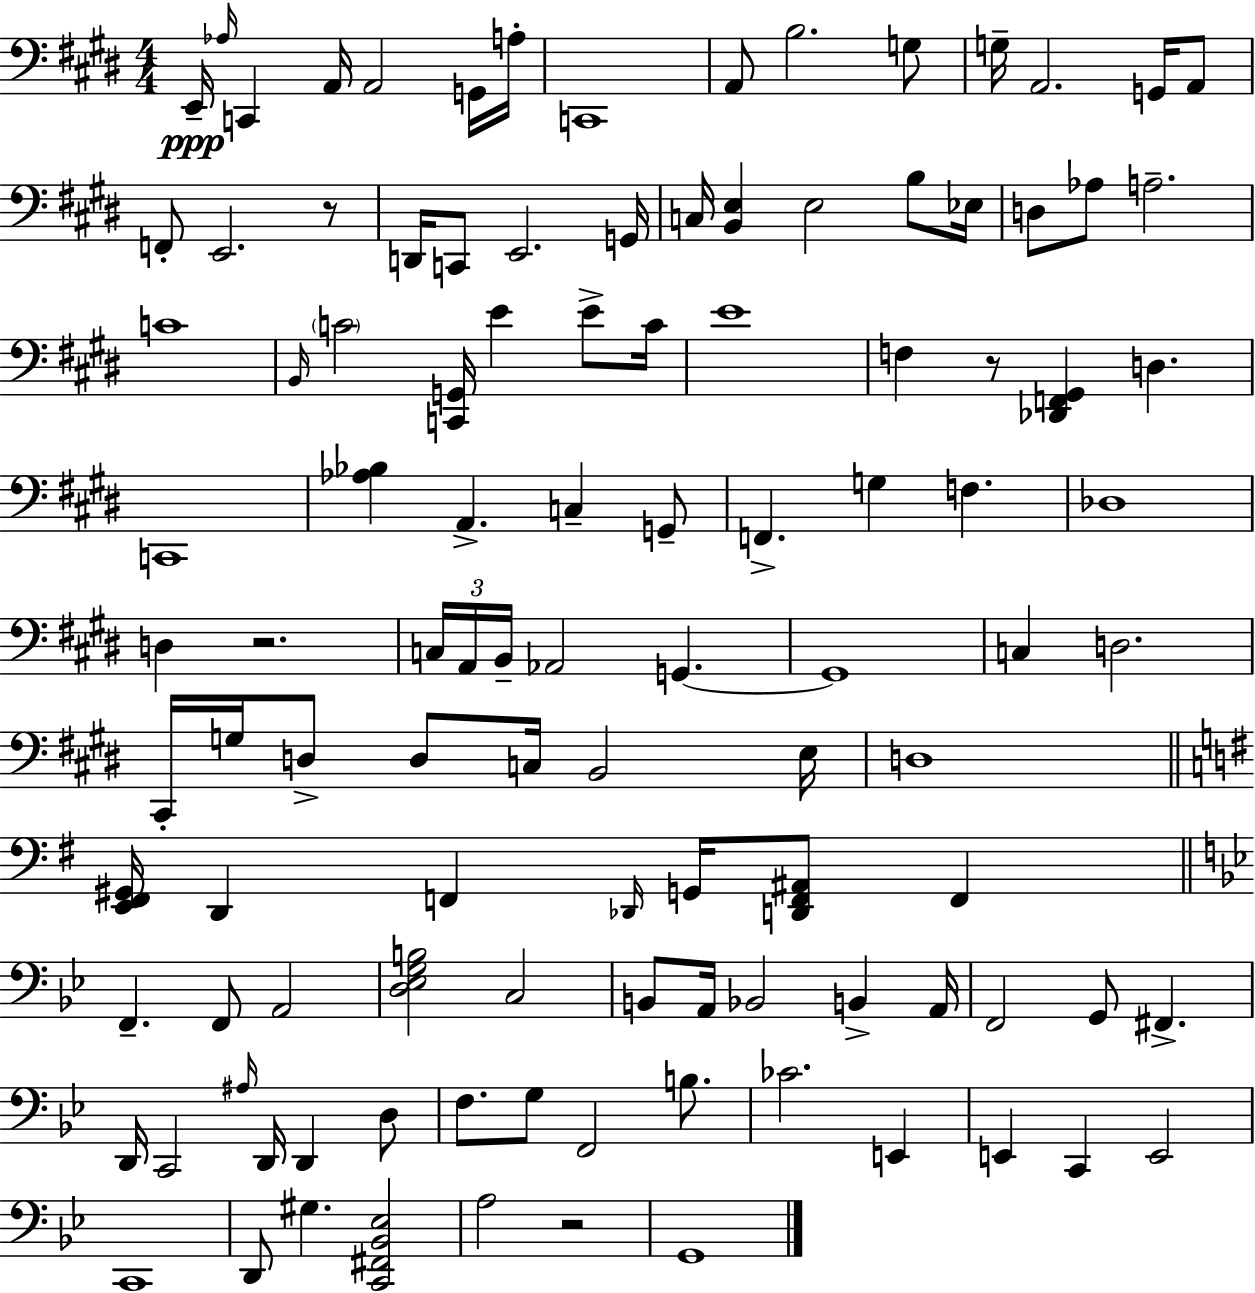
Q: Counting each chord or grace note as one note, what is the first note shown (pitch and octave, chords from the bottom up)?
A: E2